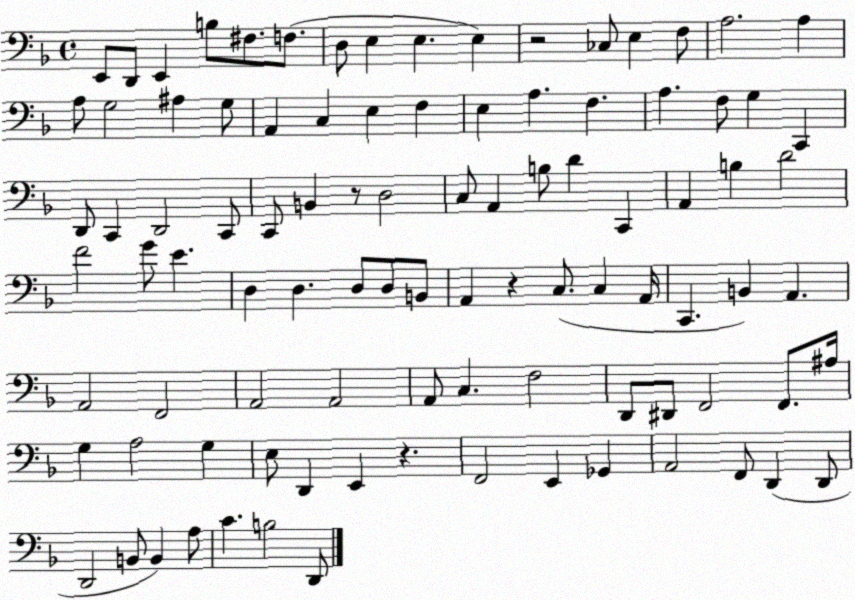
X:1
T:
M:C
L:1/8
K:F clef=bass
E,, D,, E,,2 =B, ^F,3/2 (=F,3/2 | D, E,2 E,3 E,2) | z4 _C, E,2 F, | A,6 A,2 |
A, G,4 ^A,2 G, | A,,2 C,2 E,2 F,2 | E,2 A,3 F,3 | A,3 F, G,2 C,,2 |
D,, C,,2 D,,4 C,, | C,, =B,,2 z D,4 | C, A,,2 =B, D2 C,,2 | A,,2 =B,2 D4 |
F4 G E3 | D,2 D,3 D, D, =B,, | A,,2 z2 (C,3/2 C,2 A,,/2 | C,,3 =B,,2) A,,3 |
A,,4 F,,4 | A,,4 A,,4 | A,, C,3 F,4 | D,, ^D,, F,,4 F,,3/2 ^A,/2 |
G,2 A,4 G,2 | E, D,,2 E,,2 z3 | F,,4 E,,2 _G,,2 | A,,4 F,, (D,,2 D,, |
D,,4 =B,, =B,,2) A, | C3 =B,4 D,, |]